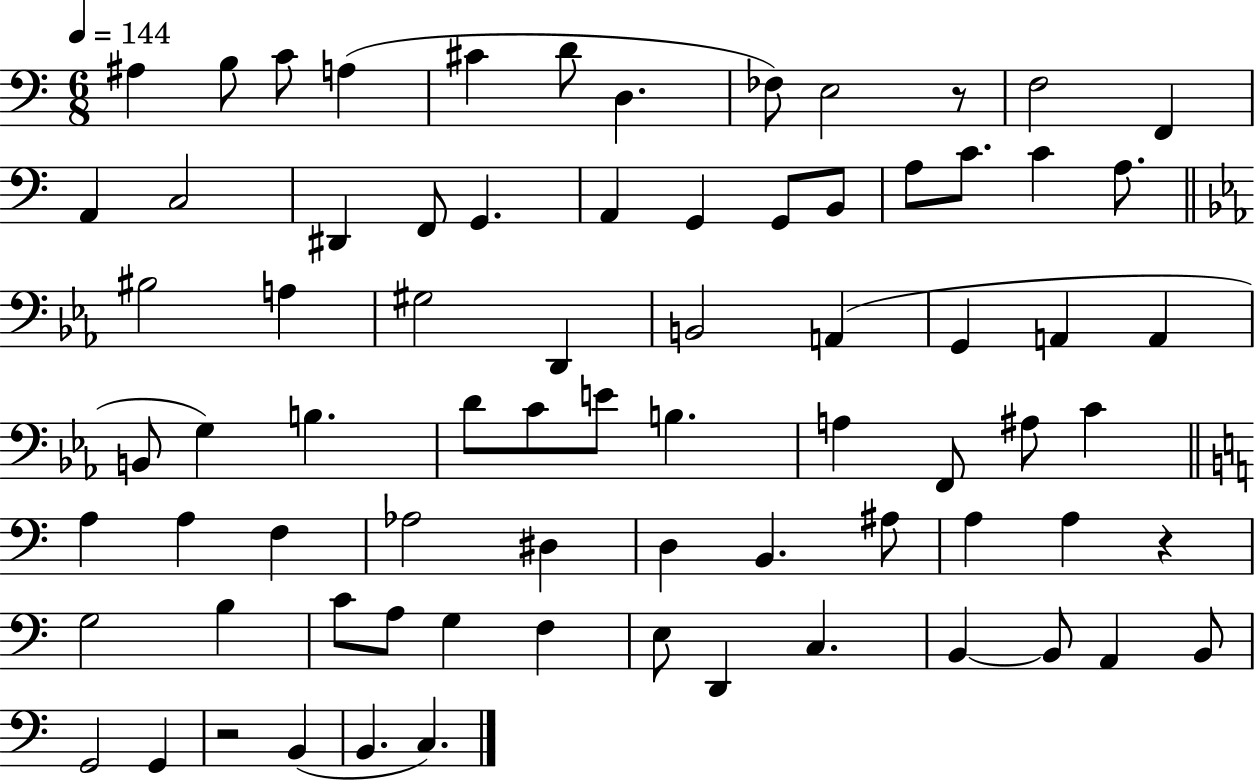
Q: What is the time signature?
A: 6/8